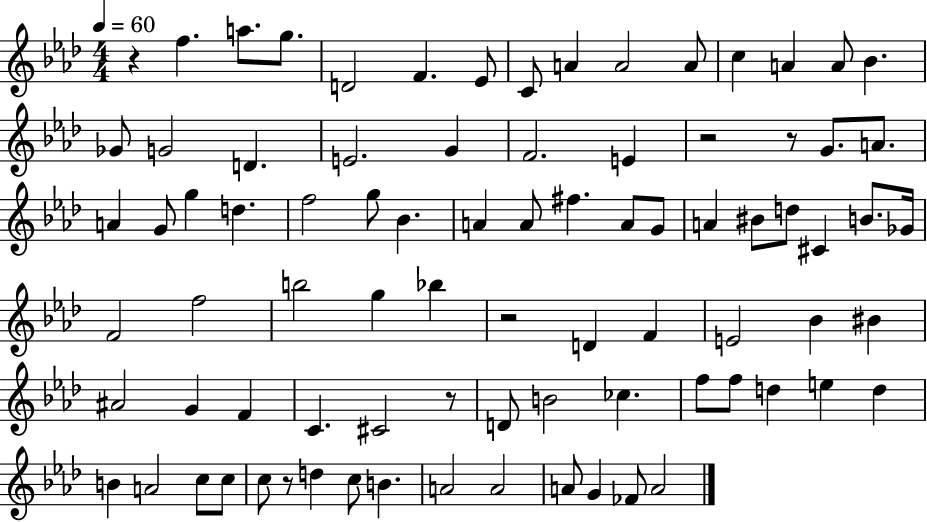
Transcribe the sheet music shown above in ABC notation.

X:1
T:
M:4/4
L:1/8
Q:1/4=60
K:Ab
z2 f3 =a3/2 g3/2 | =D4 F3 E | C =A2 =A4 =A | c2 =A2 =A B3 |
_G =G4 =D3 | =E6 G2 | F6 =E2 | z4 z G3/2 =A3/2 |
=A2 G g2 =d3 | f4 g B3 | =A2 =A ^f3 =A G | =A2 ^B =d ^C2 =B3/2 _G/2 |
F4 f4 | =b4 g2 _b2 | z4 =D2 F2 | =E4 B2 ^B2 |
^A4 G2 F2 | C3 ^C4 z | =D =B4 _c3 | f f =d2 =e2 =d2 |
=B2 =A4 c c | c z =d2 c =B3 | =A4 =A4 | =A G2 _F =A4 |]